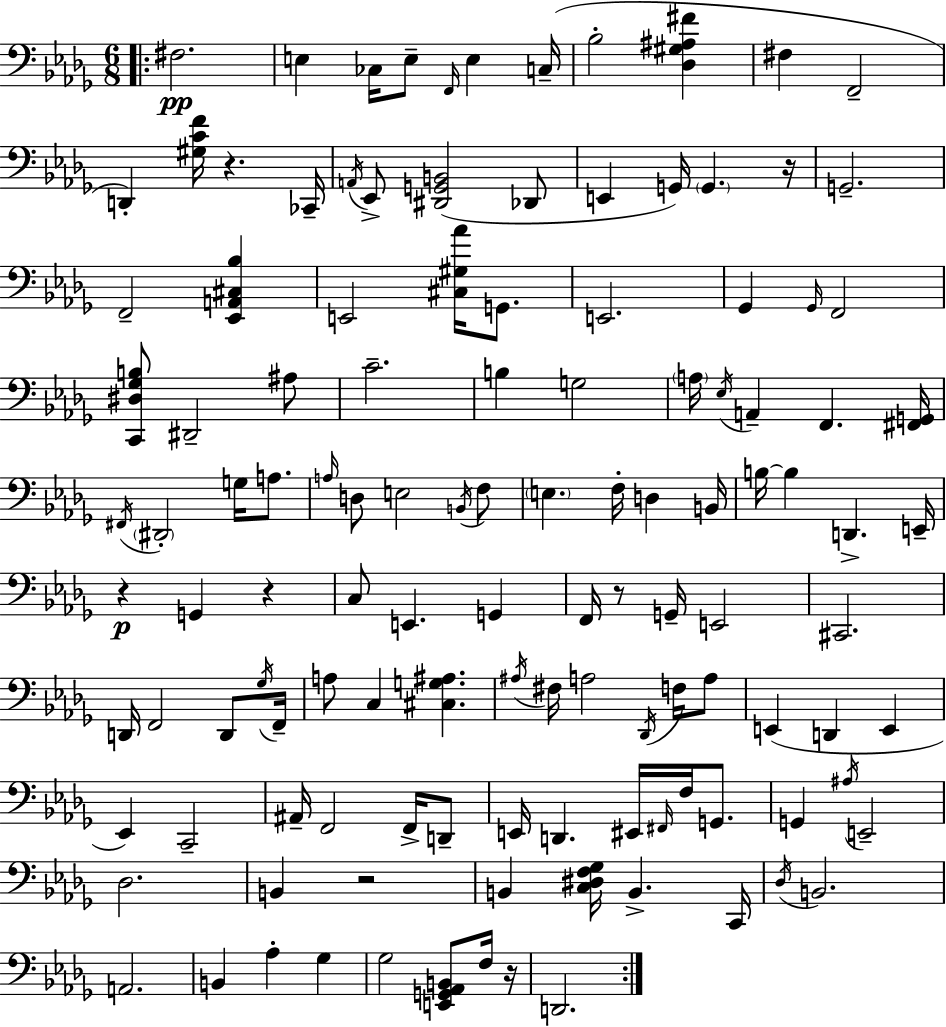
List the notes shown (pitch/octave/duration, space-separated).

F#3/h. E3/q Cb3/s E3/e {F2/s} E3/q C3/s Bb3/h [Db3,G#3,A#3,F#4]/q F#3/q F2/h D2/q [G#3,C4,F4]/s R/q. Cb2/s {A2/s} Eb2/e [D#2,G2,B2]/h Db2/e E2/q G2/s G2/q. R/s G2/h. F2/h [Eb2,A2,C#3,Bb3]/q E2/h [C#3,G#3,Ab4]/s G2/e. E2/h. Gb2/q {Gb2/s} F2/h [C2,D#3,Gb3,B3]/e D#2/h A#3/e C4/h. B3/q G3/h A3/s {Eb3/s} A2/q F2/q. [F#2,G2]/s {F#2/s} D#2/h G3/s A3/e. {A3/s} D3/e E3/h {B2/s} F3/e E3/q. F3/s D3/q B2/s B3/s B3/q D2/q. E2/s R/q G2/q R/q C3/e E2/q. G2/q F2/s R/e G2/s E2/h C#2/h. D2/s F2/h D2/e {Gb3/s} F2/s A3/e C3/q [C#3,G3,A#3]/q. {A#3/s} F#3/s A3/h {Db2/s} F3/s A3/e E2/q D2/q E2/q Eb2/q C2/h A#2/s F2/h F2/s D2/e E2/s D2/q. E#2/s {F#2/s} F3/s G2/e. G2/q {A#3/s} E2/h Db3/h. B2/q R/h B2/q [C3,D#3,F3,Gb3]/s B2/q. C2/s {Db3/s} B2/h. A2/h. B2/q Ab3/q Gb3/q Gb3/h [E2,G2,Ab2,B2]/e F3/s R/s D2/h.